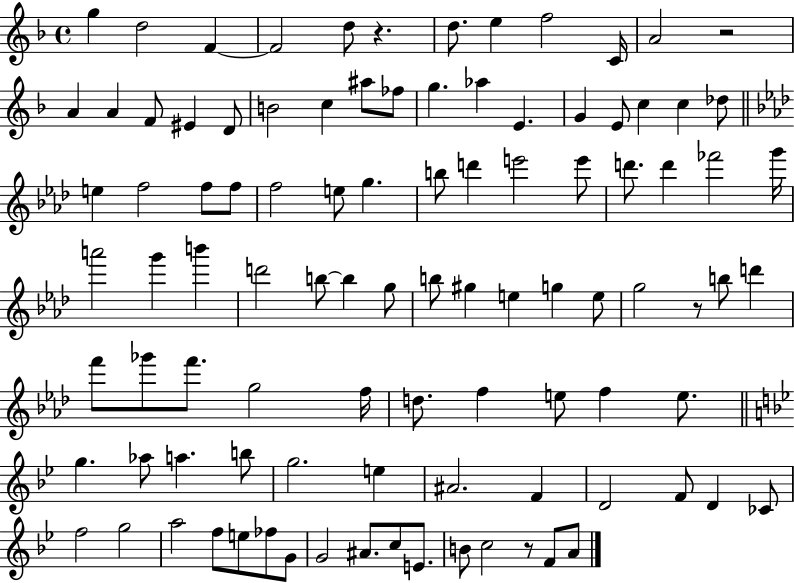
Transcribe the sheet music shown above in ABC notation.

X:1
T:
M:C
L:1/8
K:F
g2 d4 F2- | F4 d z3 | d3/2 e2 f4 C/2 | A4 z4 |
A2 A2 F ^E2 D | =B4 c2 ^a _f | g3 _a2 E3 | G2 E c2 c2 _d ||
K:Fm
=e2 f4 f f | f4 =e g3 | =b =d'2 =e'4 =e' | =d'3/2 =d'2 _f'4 g'/2 |
=a'4 g'2 =b'2 | =d'4 =b- =b2 g | =b ^g2 =e2 =g2 =e | g4 z =b =d'2 |
f' _g' f'3/2 =g4 f/2 | =d3/2 f2 =e f2 =e3/2 ||
K:Bb
g3 _a =a3 =b | g6 =e2 | ^A6 F2 | D4 F D2 _C |
f4 g4 | a4 f =e _f G | G4 ^A3/2 c =E3/2 | =B c4 z F A |]